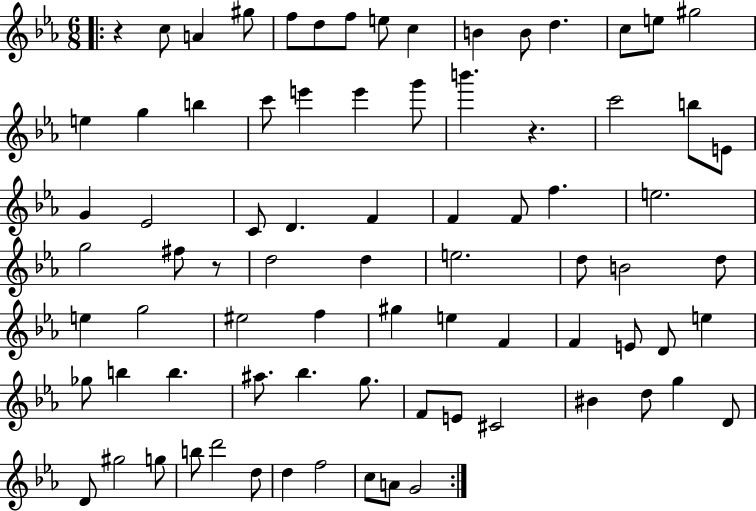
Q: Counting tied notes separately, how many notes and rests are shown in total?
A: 80